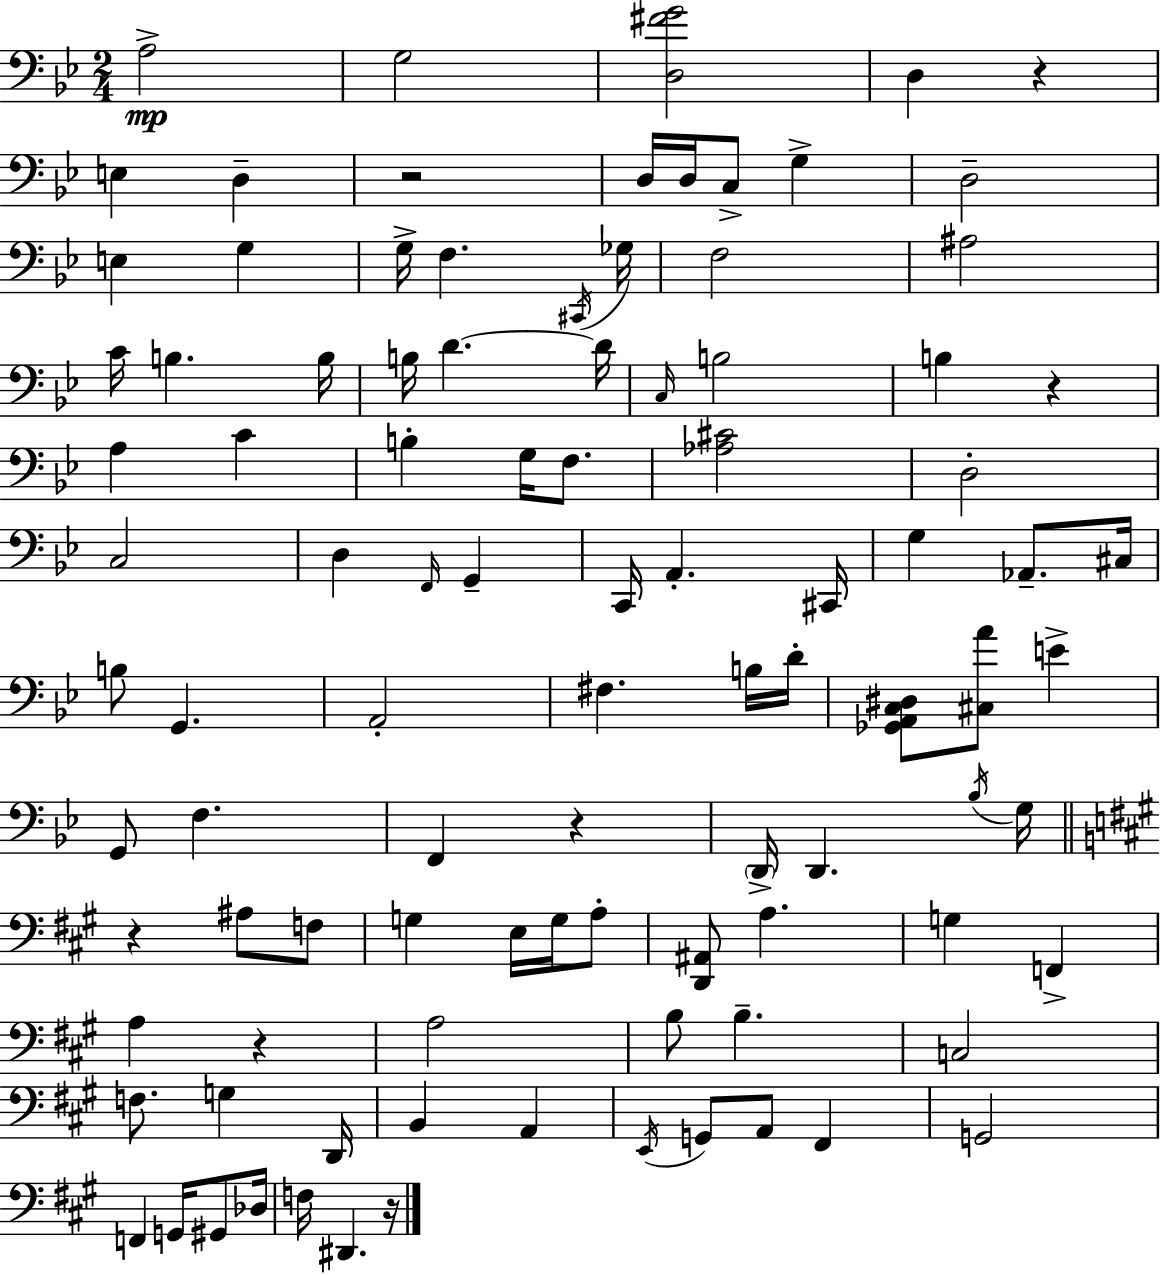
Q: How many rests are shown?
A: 7